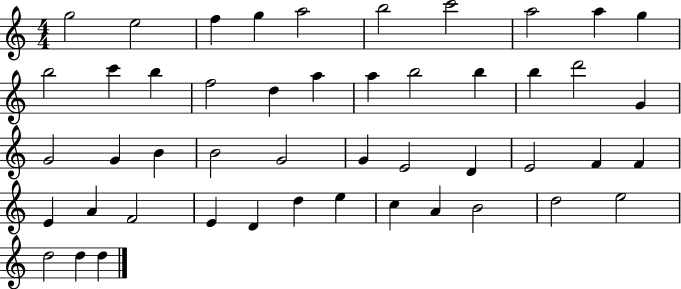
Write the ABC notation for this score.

X:1
T:
M:4/4
L:1/8
K:C
g4 e4 | f2 g2 a4 | b4 c'4 | a4 a2 g2 |
b4 c'2 b2 | f4 d2 a2 | a2 b4 b2 | b2 d'4 G2 |
G4 G2 B2 | B4 G4 | G2 E4 D2 | E4 F2 F2 |
E2 A2 F4 | E2 D2 d2 e2 | c2 A2 B4 | d4 e4 |
d4 d2 d2 |]